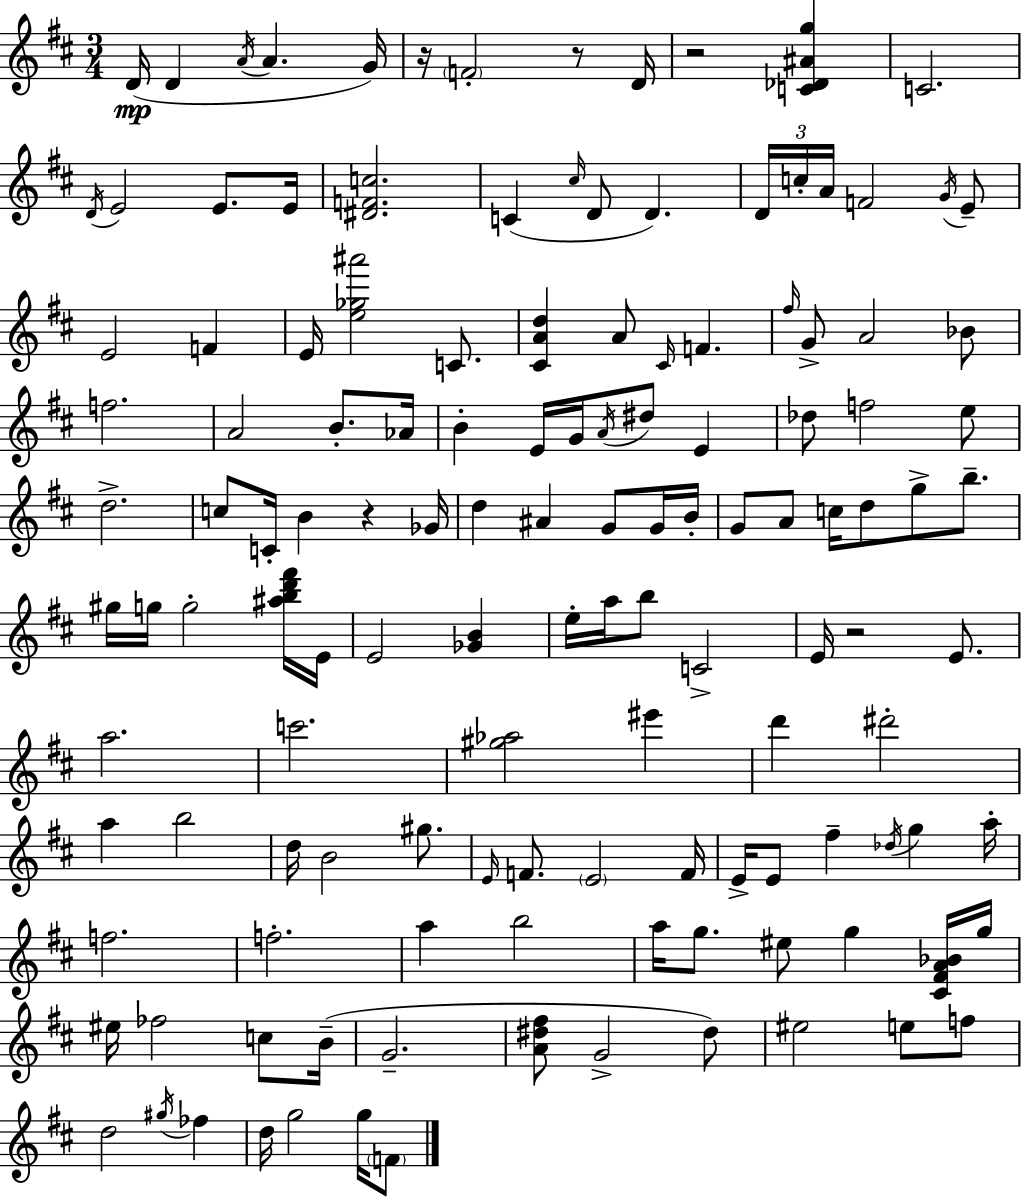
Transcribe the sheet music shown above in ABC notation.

X:1
T:
M:3/4
L:1/8
K:D
(!mp!D/2 D2 {/A/2} A3 G/2) | z/2 .=F4 z D/2 | z4 [=C_D^Ag]2 | =C6 |
{/D/2} E4 E3/2 E/2 | [^D=F=c]6 | (=C2 {^c/2} D D3) | (3D/2 .=c/2 A/2 =F4 {/G/2} !tenuto!E |
E4 =F2 | E/2 [e_g^a']4 =C3/2 | [CAd]2 A {C/2} =F3 | {f/2} !accent!G A4 _B |
=f6 | A4 .B3/2 _A/2 | .B2 E/2 G/2 {/A/2} ^d E2 | _d =f4 e |
!accent!d6 | =c .=C/2 B2 z2 _G/2 | d2 ^A2 G G/2 .B/2 | G A =c/2 d !accent!g !tenuto!b3/2 |
^g/2 =g/2 .=g4 [^abd'f']/2 E/2 | E4 [_GB]2 | .e/2 a/2 b !accent!=C4 | E/2 z4 E3/2 |
a6 | =c'6 | [^g_a]4 ^e'2 | d'2 .^d'4 |
a2 b4 | d/2 B4 ^g3/2 | {E/2} =F3/2 E4 =F/2 | !accent!E/2 E !tenuto!f2 {/_d/2} g2 .a/2 |
=f6 | .=f6 | a2 b4 | a/2 g3/2 ^e g2 [CFA_B]/2 g/2 |
^e/2 _f4 =c (!tenuto!B/2 | !tenuto!G6 | [A^df] !accent!G4 ^d) | ^e4 =e =f |
d4 {/^g/2} _f2 | d/2 g4 g/2 =F |]